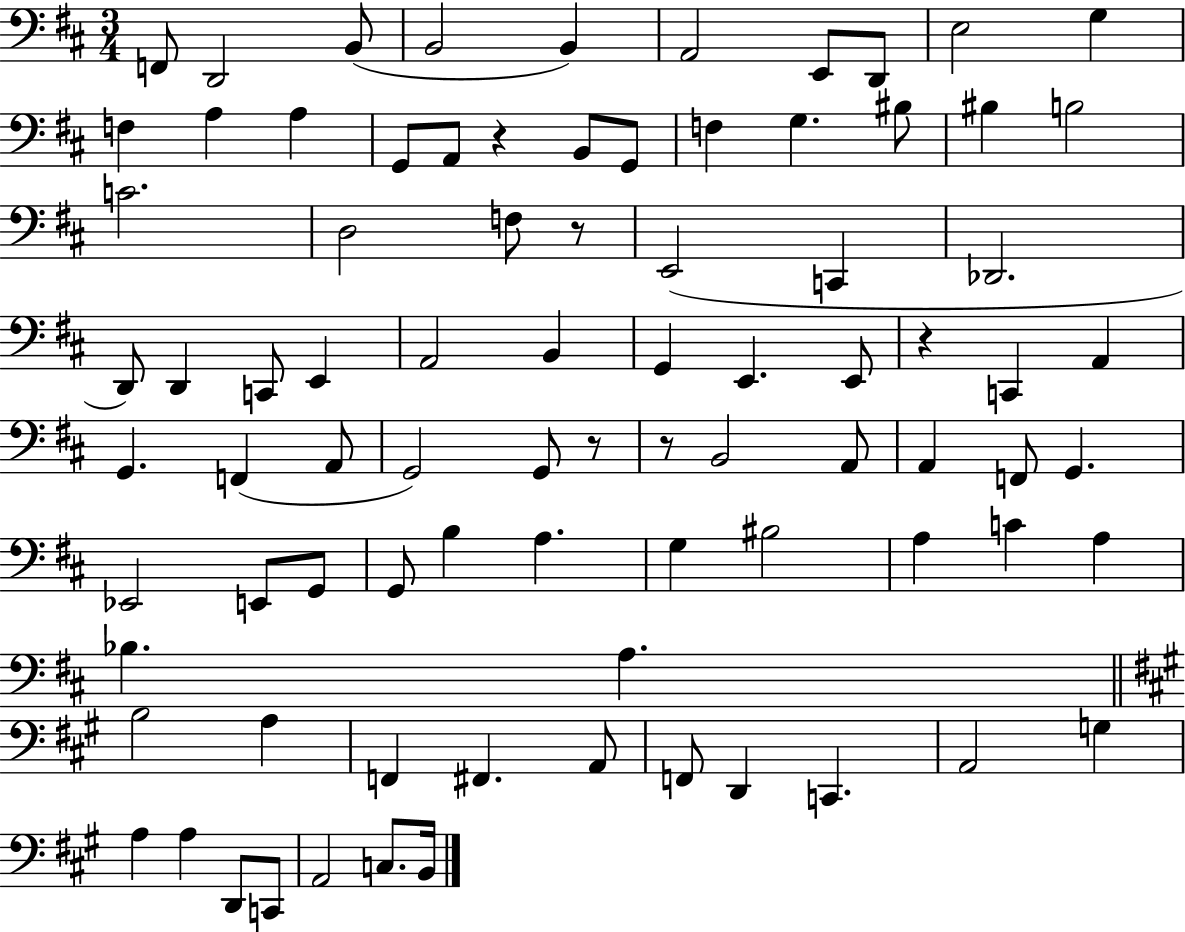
X:1
T:
M:3/4
L:1/8
K:D clef=bass
=F,, D,,4 (B,, | B,,4 B,,2) | A,,4 E,, D,, | E,4 G,2 |
=F,2 A,2 A,2 | G,, A,, z2 B,, G,, | =F,2 G,3 ^B, | ^B,2 =B,4 |
=C6 | D,4 =F, z | (E,,4 =C,,2 | _D,,6 |
D,,) D,,2 =C,, E,,2 | A,,4 B,,2 | G,,2 E,,3 E,, | z2 =C,,2 A,,2 |
G,,3 (=F,,2 A,, | G,,4) G,, z | z B,,4 A,, | A,,2 =F,, G,,3 |
_E,,4 =E,, G,, | G,, B,2 A,3 | G,2 ^B,4 | A,2 =C2 A,2 |
_B,3 A,3 ||
K:A clef=bass
B,4 A,2 | =F,,2 ^F,,3 A,, | =F,, D,,2 =C,,3 | A,,4 =G,2 |
A,2 A,2 D,, =C,, | A,,4 =C,3/2 B,,/2 |]